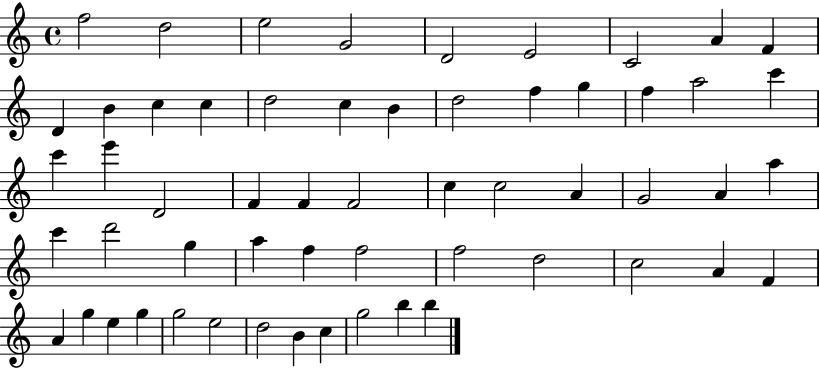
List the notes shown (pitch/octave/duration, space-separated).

F5/h D5/h E5/h G4/h D4/h E4/h C4/h A4/q F4/q D4/q B4/q C5/q C5/q D5/h C5/q B4/q D5/h F5/q G5/q F5/q A5/h C6/q C6/q E6/q D4/h F4/q F4/q F4/h C5/q C5/h A4/q G4/h A4/q A5/q C6/q D6/h G5/q A5/q F5/q F5/h F5/h D5/h C5/h A4/q F4/q A4/q G5/q E5/q G5/q G5/h E5/h D5/h B4/q C5/q G5/h B5/q B5/q